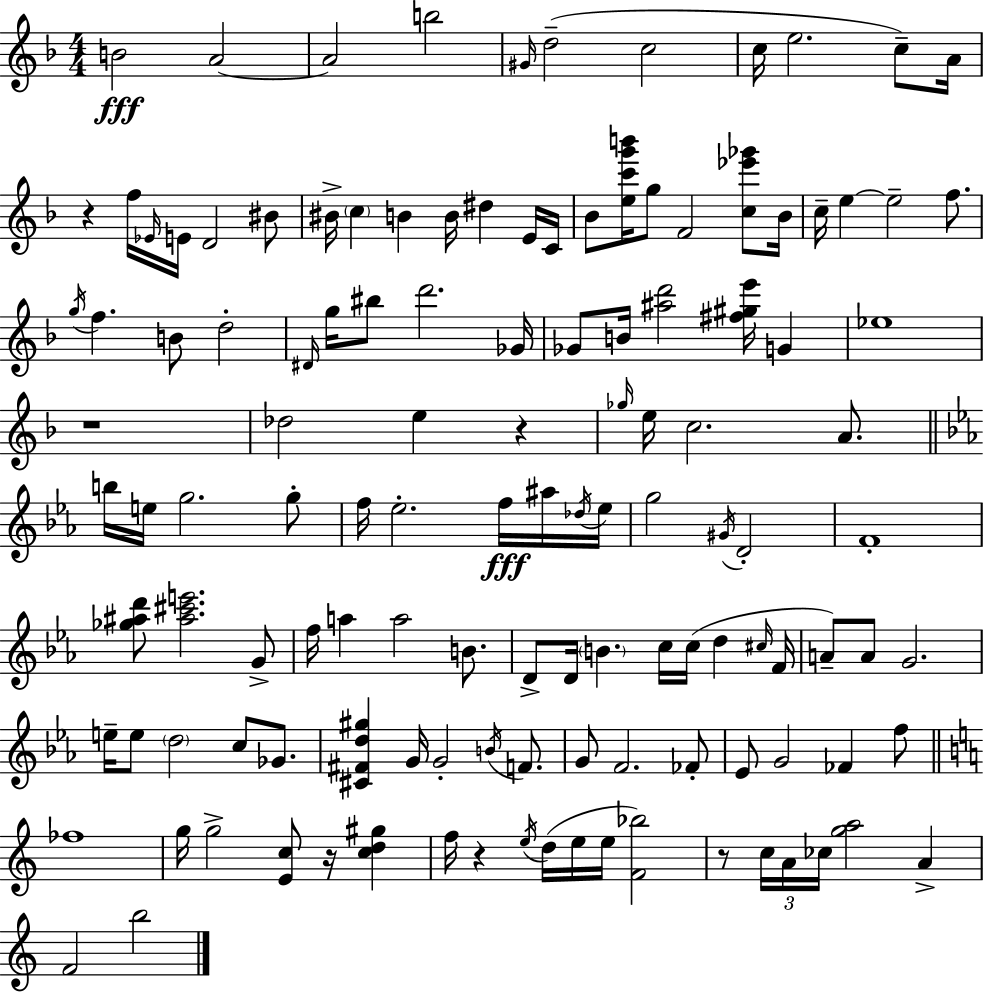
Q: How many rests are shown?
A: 6